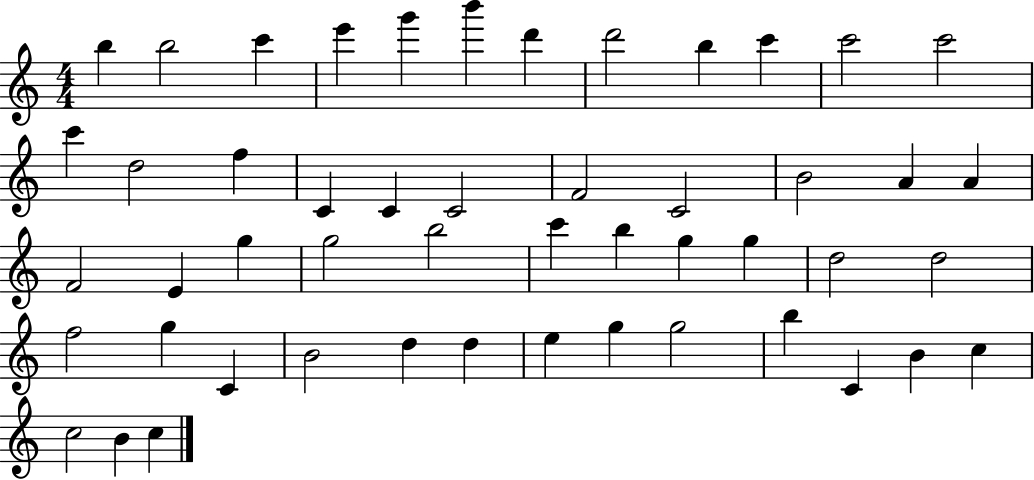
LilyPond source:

{
  \clef treble
  \numericTimeSignature
  \time 4/4
  \key c \major
  b''4 b''2 c'''4 | e'''4 g'''4 b'''4 d'''4 | d'''2 b''4 c'''4 | c'''2 c'''2 | \break c'''4 d''2 f''4 | c'4 c'4 c'2 | f'2 c'2 | b'2 a'4 a'4 | \break f'2 e'4 g''4 | g''2 b''2 | c'''4 b''4 g''4 g''4 | d''2 d''2 | \break f''2 g''4 c'4 | b'2 d''4 d''4 | e''4 g''4 g''2 | b''4 c'4 b'4 c''4 | \break c''2 b'4 c''4 | \bar "|."
}